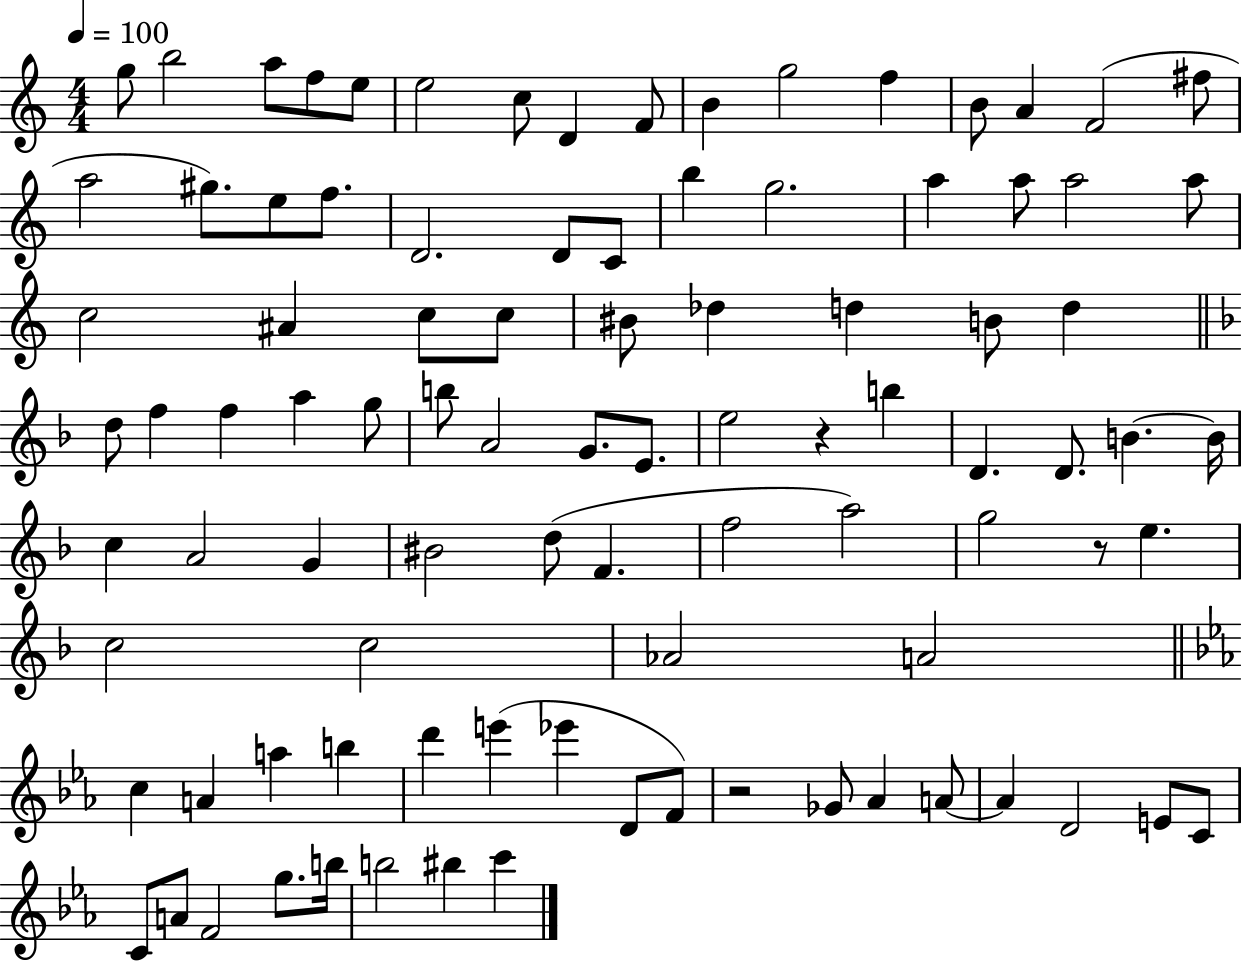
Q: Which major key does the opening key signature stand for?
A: C major